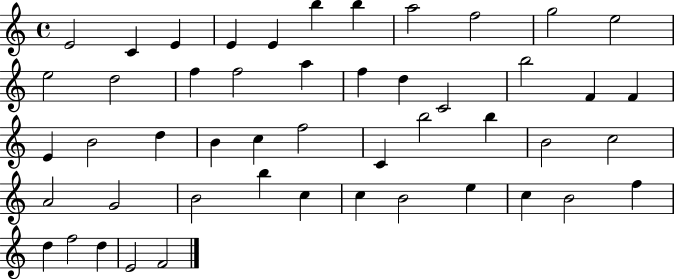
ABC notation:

X:1
T:
M:C
L:1/8
K:C
E4 C2 E2 | E2 E2 b2 b2 | a4 f4 | g4 e4 |
e4 d4 | f2 f4 a2 | f2 d2 C4 | b4 F2 F2 |
E2 B4 d2 | B2 c2 f4 | C2 b4 b2 | B4 c4 |
A4 G4 | B4 b2 c2 | c2 B4 e2 | c2 B4 f2 |
d2 f4 d2 | E4 F4 |]